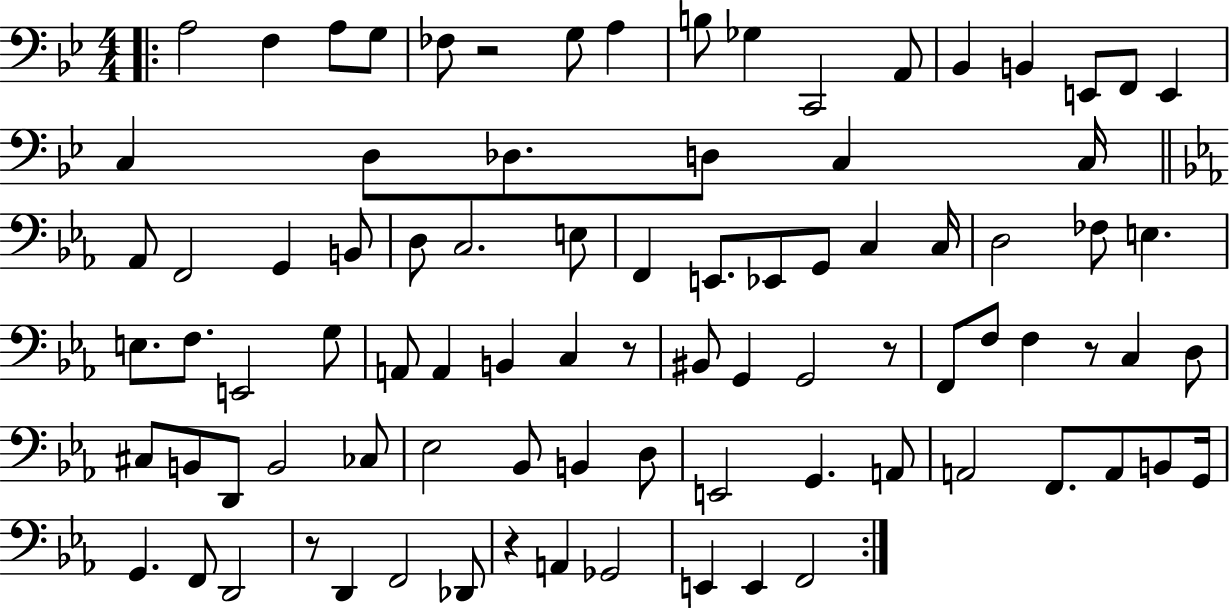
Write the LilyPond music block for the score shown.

{
  \clef bass
  \numericTimeSignature
  \time 4/4
  \key bes \major
  \repeat volta 2 { \bar ".|:" a2 f4 a8 g8 | fes8 r2 g8 a4 | b8 ges4 c,2 a,8 | bes,4 b,4 e,8 f,8 e,4 | \break c4 d8 des8. d8 c4 c16 | \bar "||" \break \key ees \major aes,8 f,2 g,4 b,8 | d8 c2. e8 | f,4 e,8. ees,8 g,8 c4 c16 | d2 fes8 e4. | \break e8. f8. e,2 g8 | a,8 a,4 b,4 c4 r8 | bis,8 g,4 g,2 r8 | f,8 f8 f4 r8 c4 d8 | \break cis8 b,8 d,8 b,2 ces8 | ees2 bes,8 b,4 d8 | e,2 g,4. a,8 | a,2 f,8. a,8 b,8 g,16 | \break g,4. f,8 d,2 | r8 d,4 f,2 des,8 | r4 a,4 ges,2 | e,4 e,4 f,2 | \break }
}